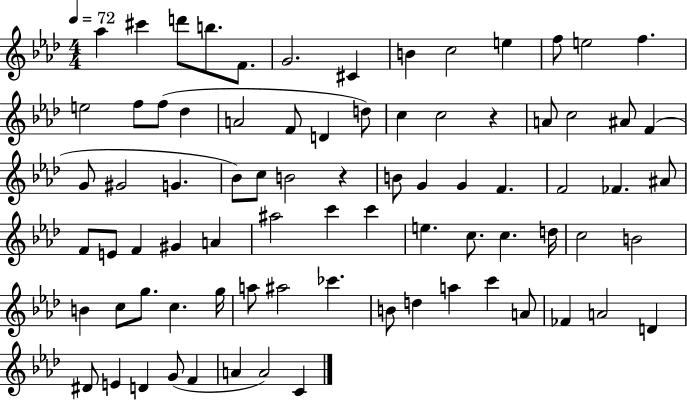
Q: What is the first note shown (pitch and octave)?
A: Ab5